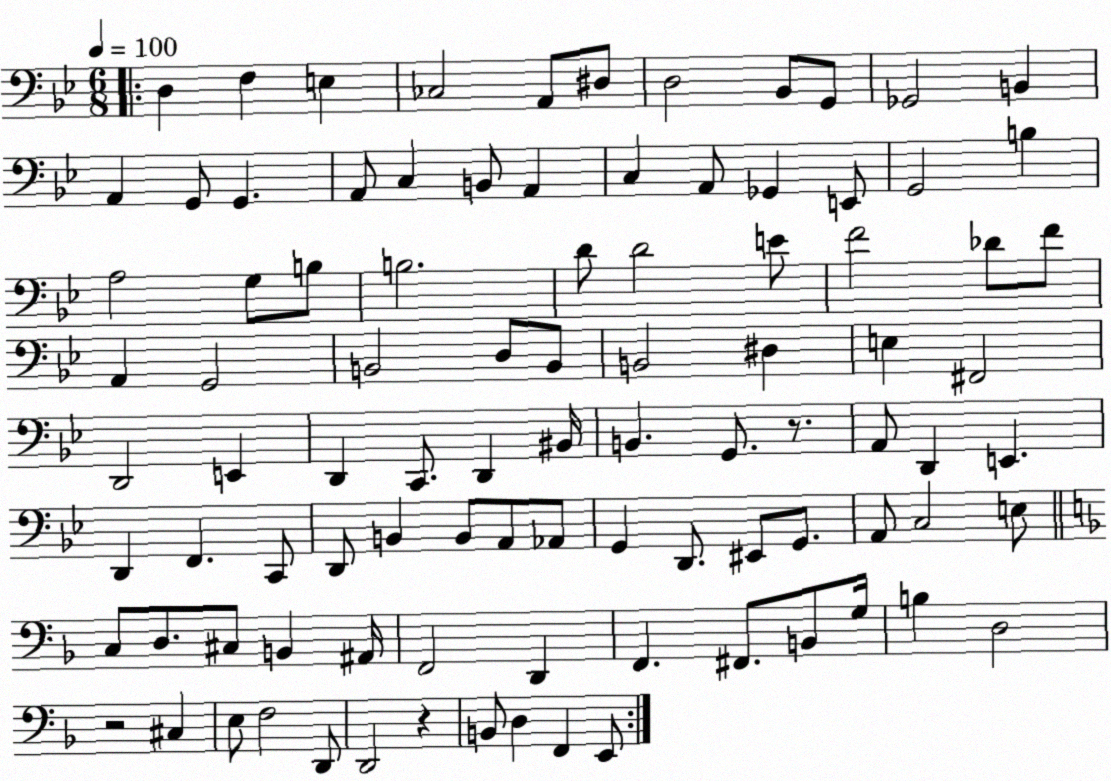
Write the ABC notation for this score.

X:1
T:
M:6/8
L:1/8
Q:1/4=100
K:Bb clef=bass
|: D,2 F,2 =E,2 | _C,4 A,, ^D, | D,4 B,, G,, | _G,,4 =B,,2 |
A,,2 G,, G,,3 | A,, C,2 =B,, A,,2 | C,2 A,, _G,,2 =E,, | G,,4 =B,2 |
A,4 G, =B, | =B,6 | D D4 =E | F4 _D F |
A,,2 G,,4 | =B,,4 D, =B,, | =B,,4 ^D,2 | =E,2 ^F,,4 |
D,,4 =E,,2 | D,,2 C,,3/2 D,,2 ^B,,/2 | =B,,3 G,,3/2 z3/2 | A,, D,,2 =E,,3 |
D,,2 F,,3 C,, | D,, =B,,2 =B,, A,, _A,, | G,,2 D,,3/2 ^E,, G,,3/2 | A,, C,4 =E, ||
K:F clef=bass
C, D,3/2 ^C, =B,,2 ^A,,/2 | F,,4 D,,2 | F,,3 ^F,,3/2 =B,, G,/2 | =B,2 D,4 |
z4 ^C,2 | E, F,4 D,, | D,,4 z2 | =B,, D,2 F,,2 E,, :|